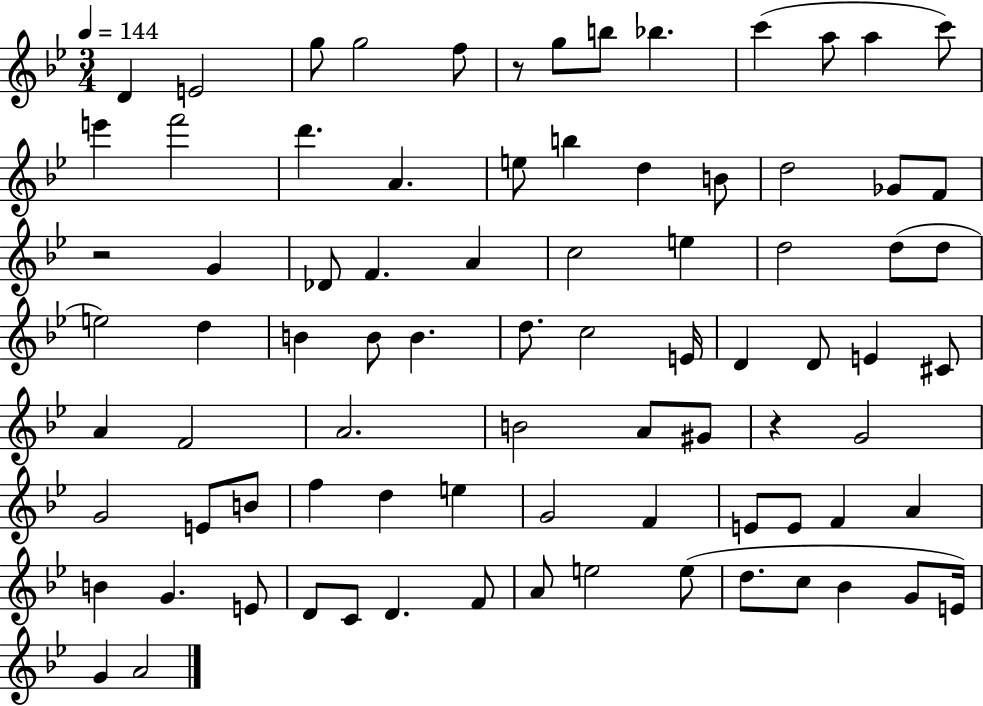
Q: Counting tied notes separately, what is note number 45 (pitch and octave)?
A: A4